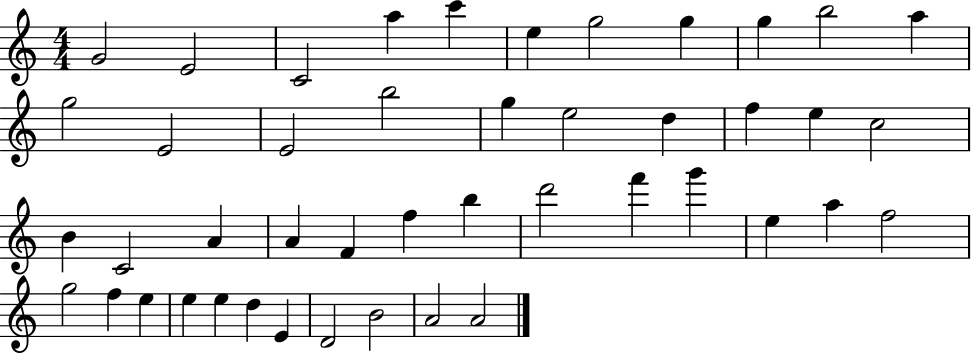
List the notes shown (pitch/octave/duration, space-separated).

G4/h E4/h C4/h A5/q C6/q E5/q G5/h G5/q G5/q B5/h A5/q G5/h E4/h E4/h B5/h G5/q E5/h D5/q F5/q E5/q C5/h B4/q C4/h A4/q A4/q F4/q F5/q B5/q D6/h F6/q G6/q E5/q A5/q F5/h G5/h F5/q E5/q E5/q E5/q D5/q E4/q D4/h B4/h A4/h A4/h